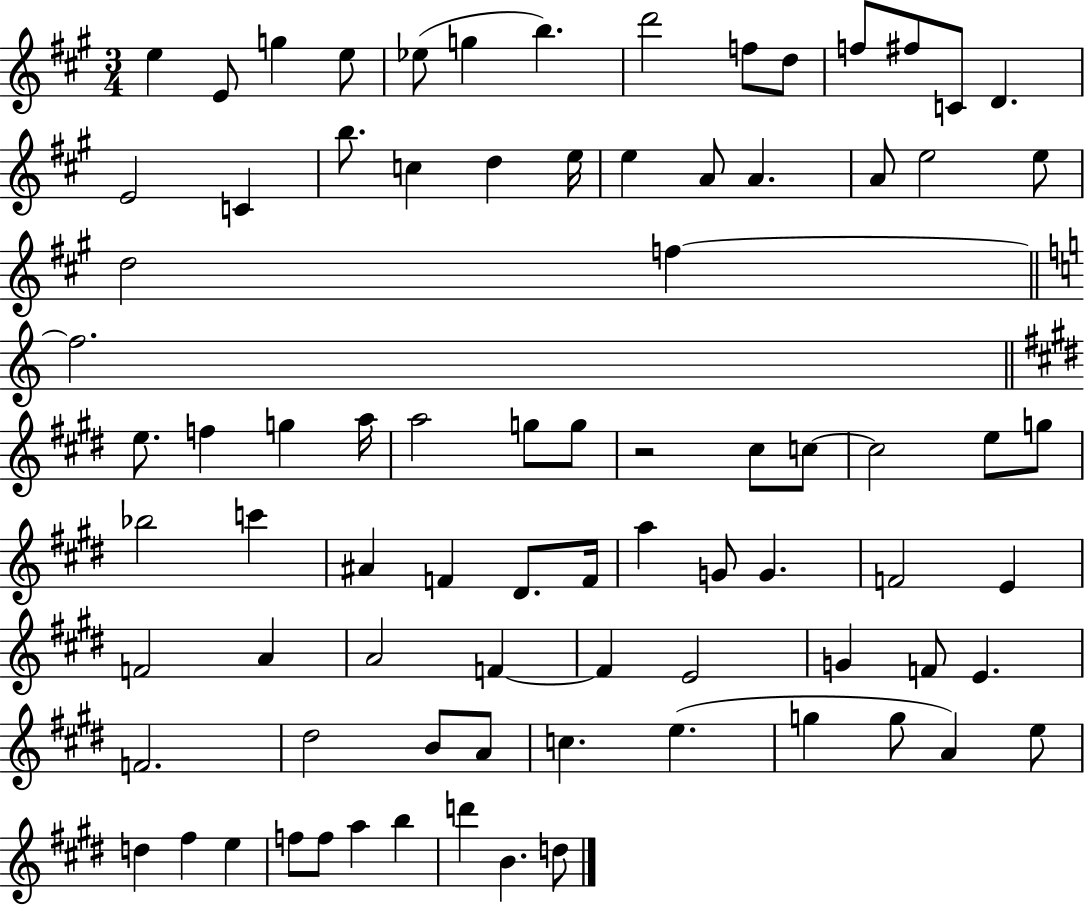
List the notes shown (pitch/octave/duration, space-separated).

E5/q E4/e G5/q E5/e Eb5/e G5/q B5/q. D6/h F5/e D5/e F5/e F#5/e C4/e D4/q. E4/h C4/q B5/e. C5/q D5/q E5/s E5/q A4/e A4/q. A4/e E5/h E5/e D5/h F5/q F5/h. E5/e. F5/q G5/q A5/s A5/h G5/e G5/e R/h C#5/e C5/e C5/h E5/e G5/e Bb5/h C6/q A#4/q F4/q D#4/e. F4/s A5/q G4/e G4/q. F4/h E4/q F4/h A4/q A4/h F4/q F4/q E4/h G4/q F4/e E4/q. F4/h. D#5/h B4/e A4/e C5/q. E5/q. G5/q G5/e A4/q E5/e D5/q F#5/q E5/q F5/e F5/e A5/q B5/q D6/q B4/q. D5/e